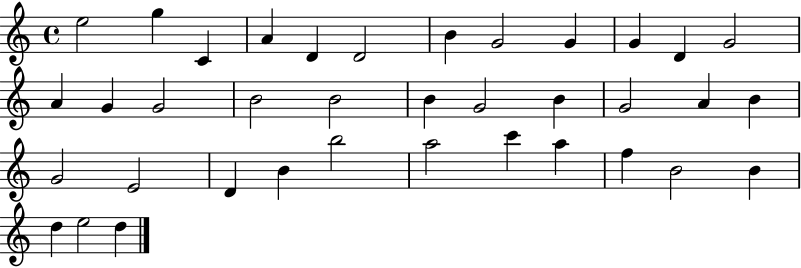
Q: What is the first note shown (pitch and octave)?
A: E5